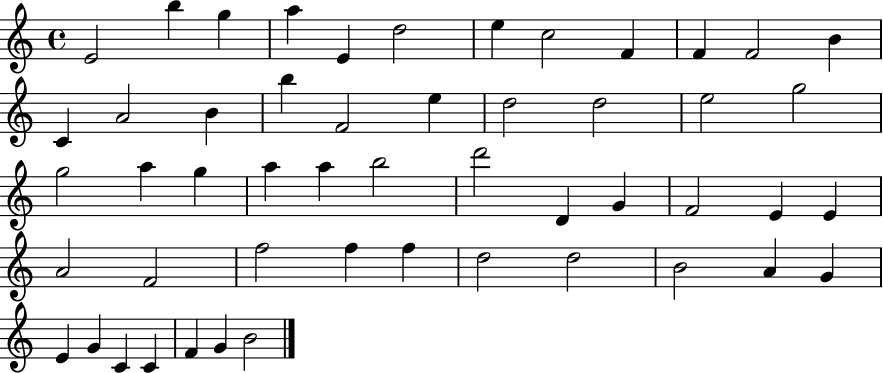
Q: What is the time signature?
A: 4/4